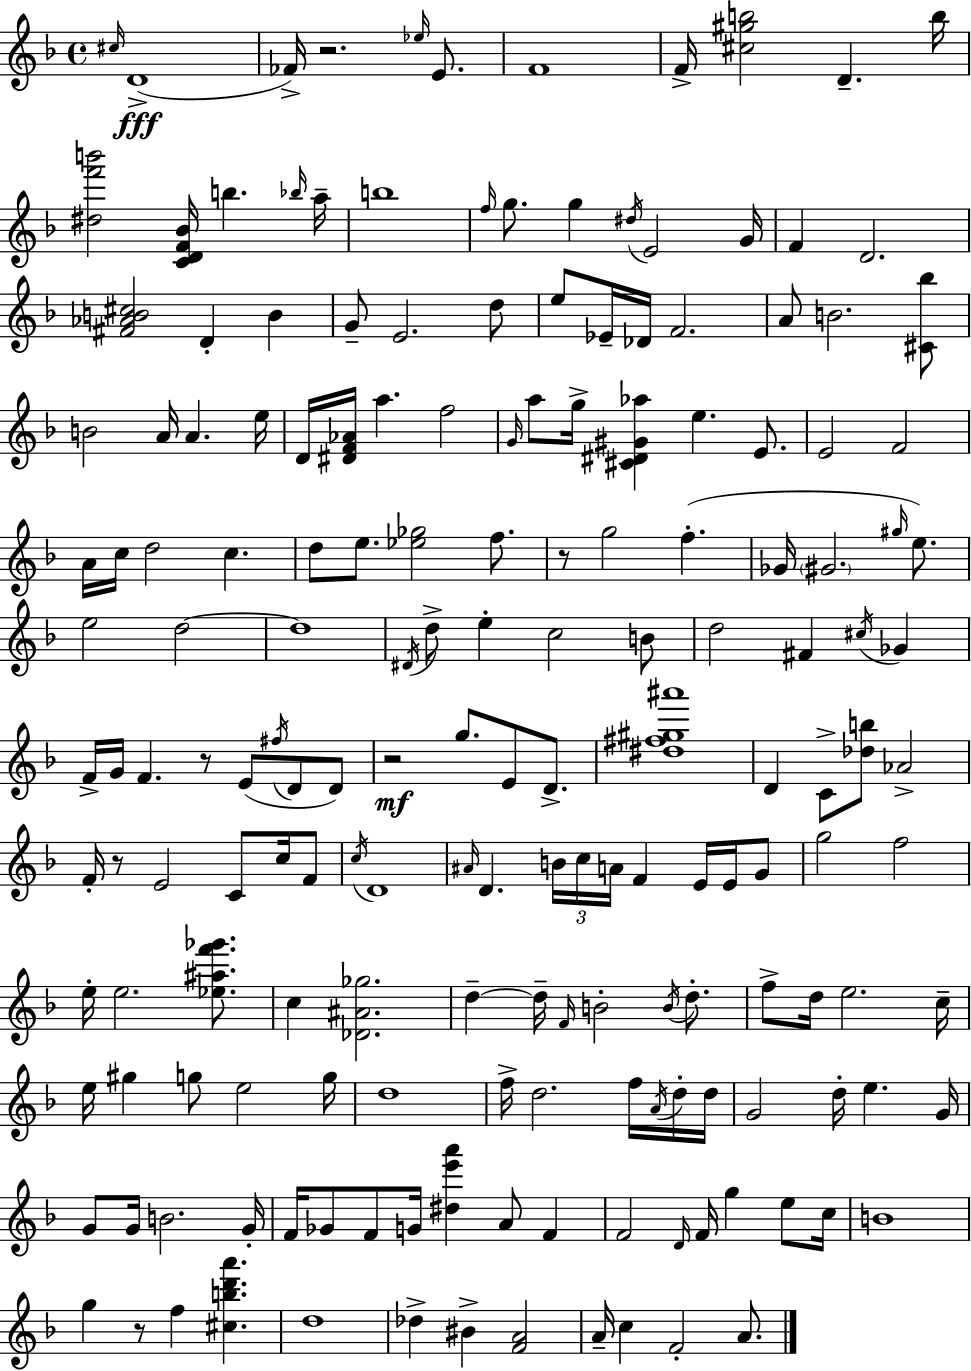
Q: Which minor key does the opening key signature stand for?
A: D minor